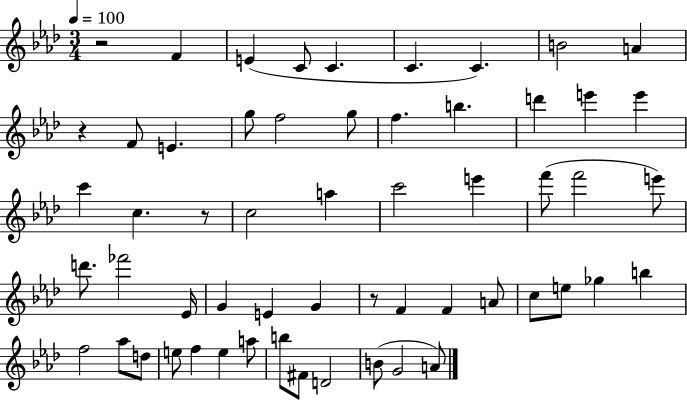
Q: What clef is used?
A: treble